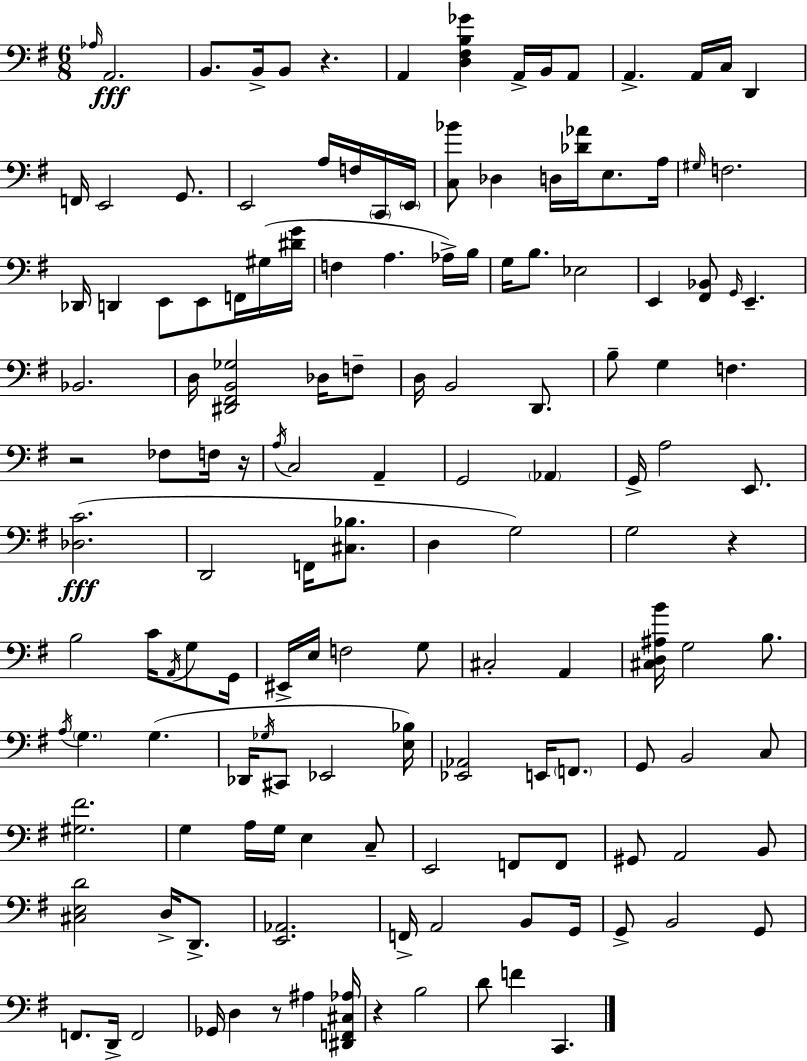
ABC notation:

X:1
T:
M:6/8
L:1/8
K:Em clef=bass
{_A,/2} !fff!=A,,6 | B,,3/2 !accent!B,,/2 B,, z3 | A,,2 [D,F,B,_G]2 !accent!A,,/2 B,,/2 A,, | !accent!A,,3 A,,/2 C,/2 D,,2 |
=F,,/2 E,,4 G,,3/2 | E,,4 A,/2 =F,/2 C,,/2 E,,/2 | [C,_B] _D,2 =D,/2 [_D_A]/2 E,3/2 =A,/2 | {^G,/2} =F,6 |
_D,,/2 =D,,2 E,, E,, =F,,/2 (^G,/2 [^D=G]/2 | =F,2 A,3 !accent!_A,/2) B,/2 | G,/2 B,3/2 _E,4 | E,,2 [F,,_B,,] {G,,/2} !tenuto!E,,3 |
_B,,6 | D,/2 [^D,,F,,B,,_G,]4 _D,/2 !tenuto!=F, | D,/2 B,,4 D,,3/2 | !tenuto!B, G,2 =F,3 |
z4 _F, =F,/2 z/2 | {/A,/2} C,4 !tenuto!A,,2 | G,,4 _A,,2 | !accent!G,,/2 A,4 E,,3/2 |
(!fff![_D,C]6 | D,,4 =F,,/2 [^C,_B,]3/2 | D,2 G,4) | G,4 z2 |
B,4 C/2 {/A,,/2} G, G,,/2 | !accent!^E,,/2 =E,/2 =F,4 G, | .^C,4 A,,2 | [^C,D,^A,B]/2 G,4 B,3/2 |
{/A,/2} G,3 (G,3 | _D,,/2 {/_G,/2} ^C,, _E,,4 [=E,_B,]/2) | [_E,,_A,,]4 =E,,/2 =F,,3/2 | G,, B,,4 C, |
[^G,F]6 | G,2 A,/2 G,/2 E,2 !tenuto!C, | E,,4 =F,, =F,, | ^G,, A,,4 B,, |
[^C,E,D]4 !accent!D,/2 !accent!D,,3/2 | [E,,_A,,]6 | !accent!=F,,/2 A,,4 B,, G,,/2 | !accent!G,, B,,4 G,, |
=F,,3/2 !accent!D,,/2 =F,,4 | _G,,/2 D,2 z ^A,2 [^D,,=F,,^C,_A,]/2 | z2 B,4 | D =F2 C,,3 |]